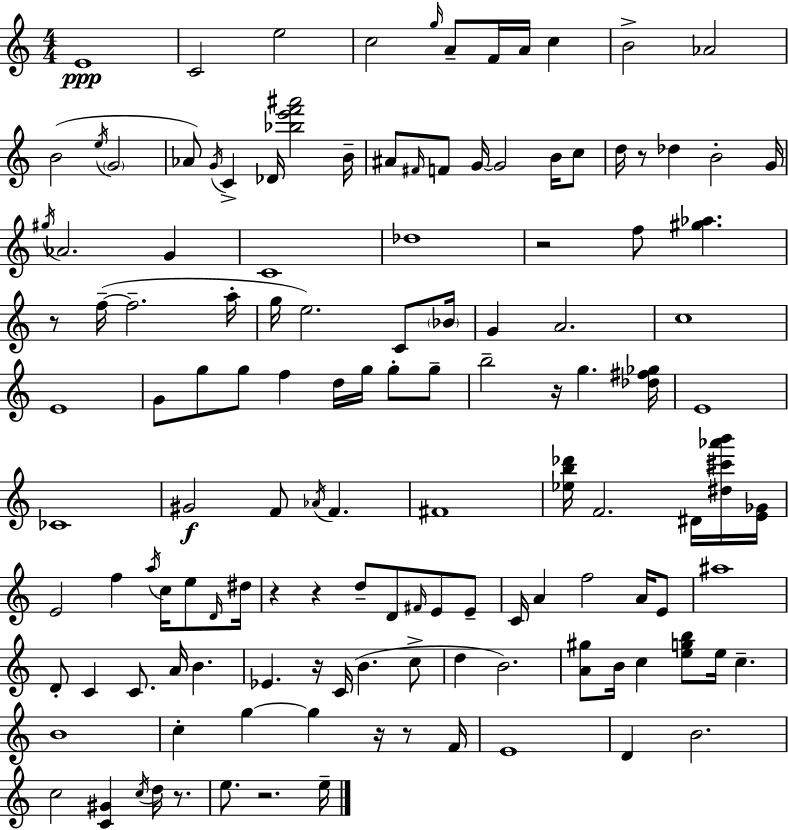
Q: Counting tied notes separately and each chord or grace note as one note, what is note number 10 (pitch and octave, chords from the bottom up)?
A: B4